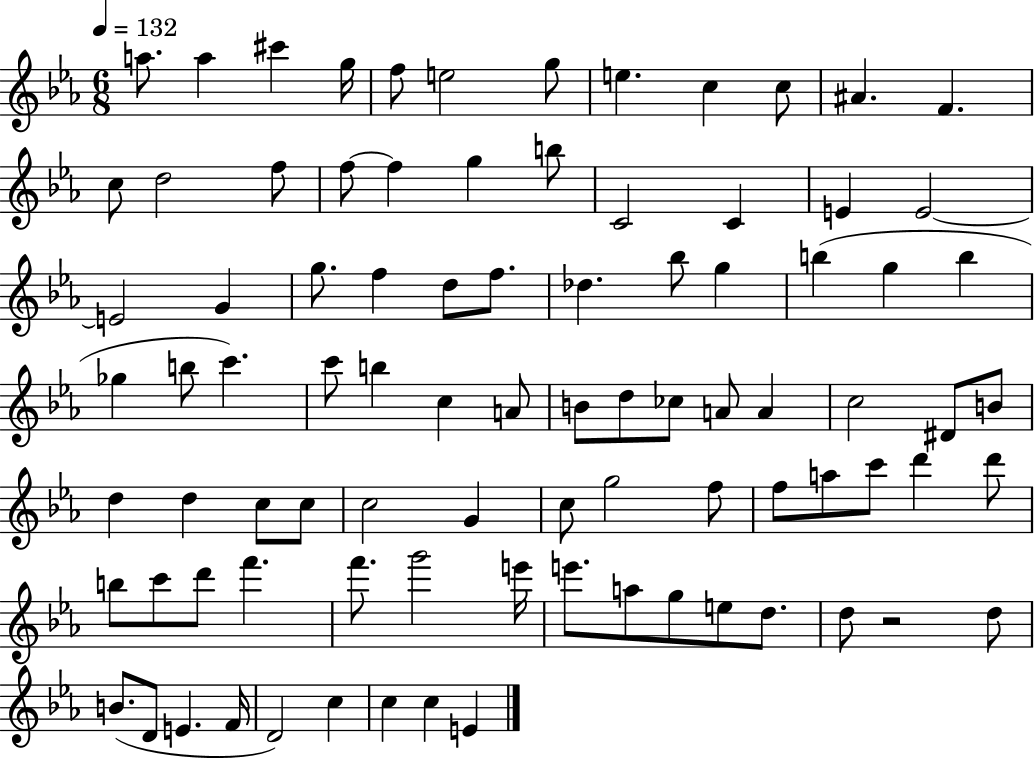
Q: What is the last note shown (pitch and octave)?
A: E4